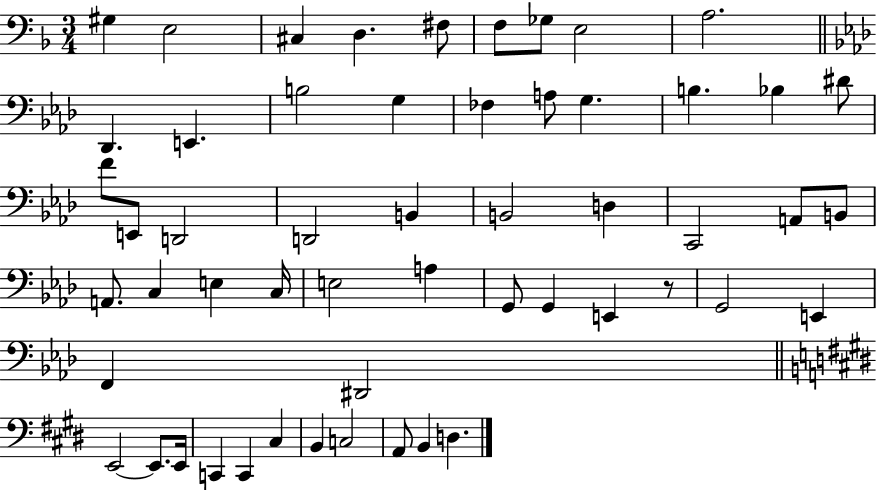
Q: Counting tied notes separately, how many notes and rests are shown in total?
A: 54